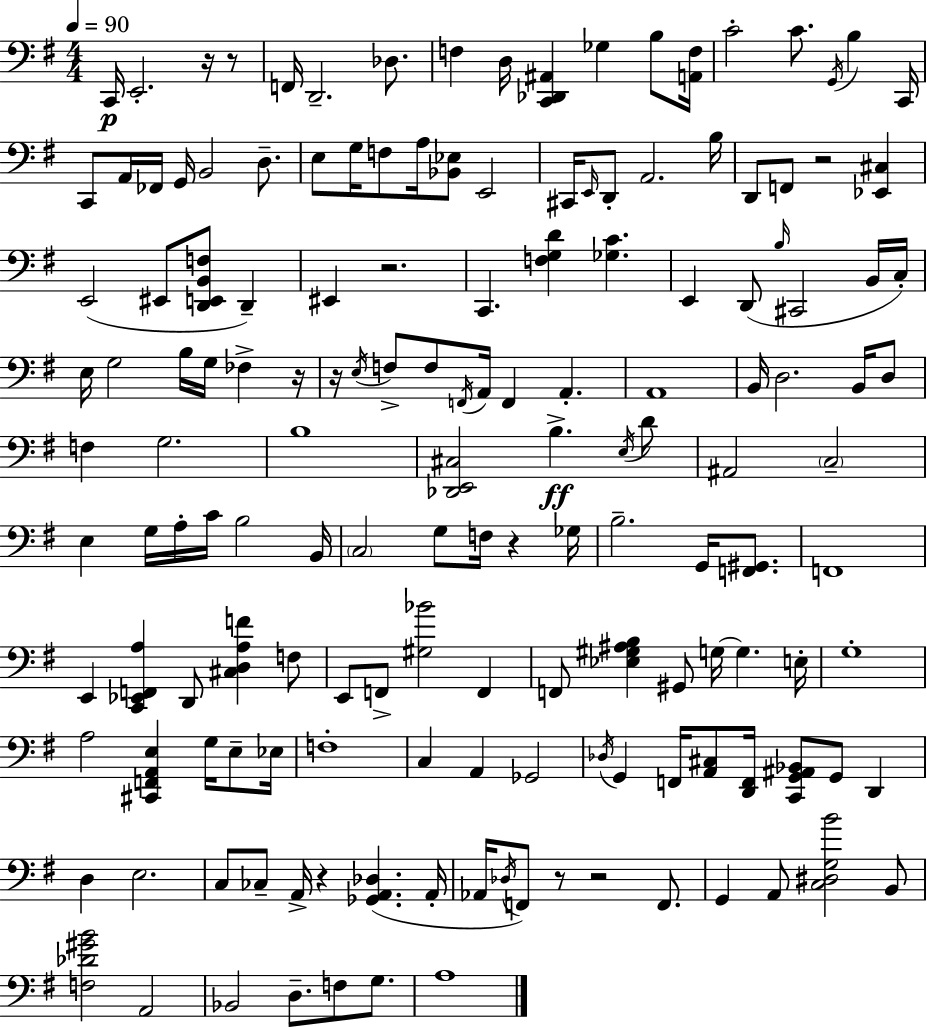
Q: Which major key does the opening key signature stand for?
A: G major